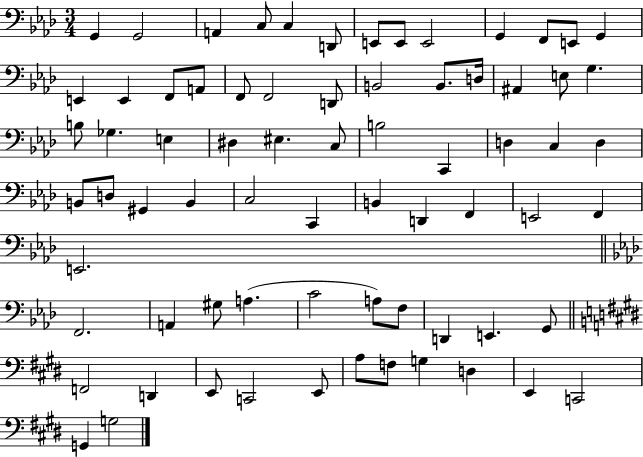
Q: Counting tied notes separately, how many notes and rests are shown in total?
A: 72